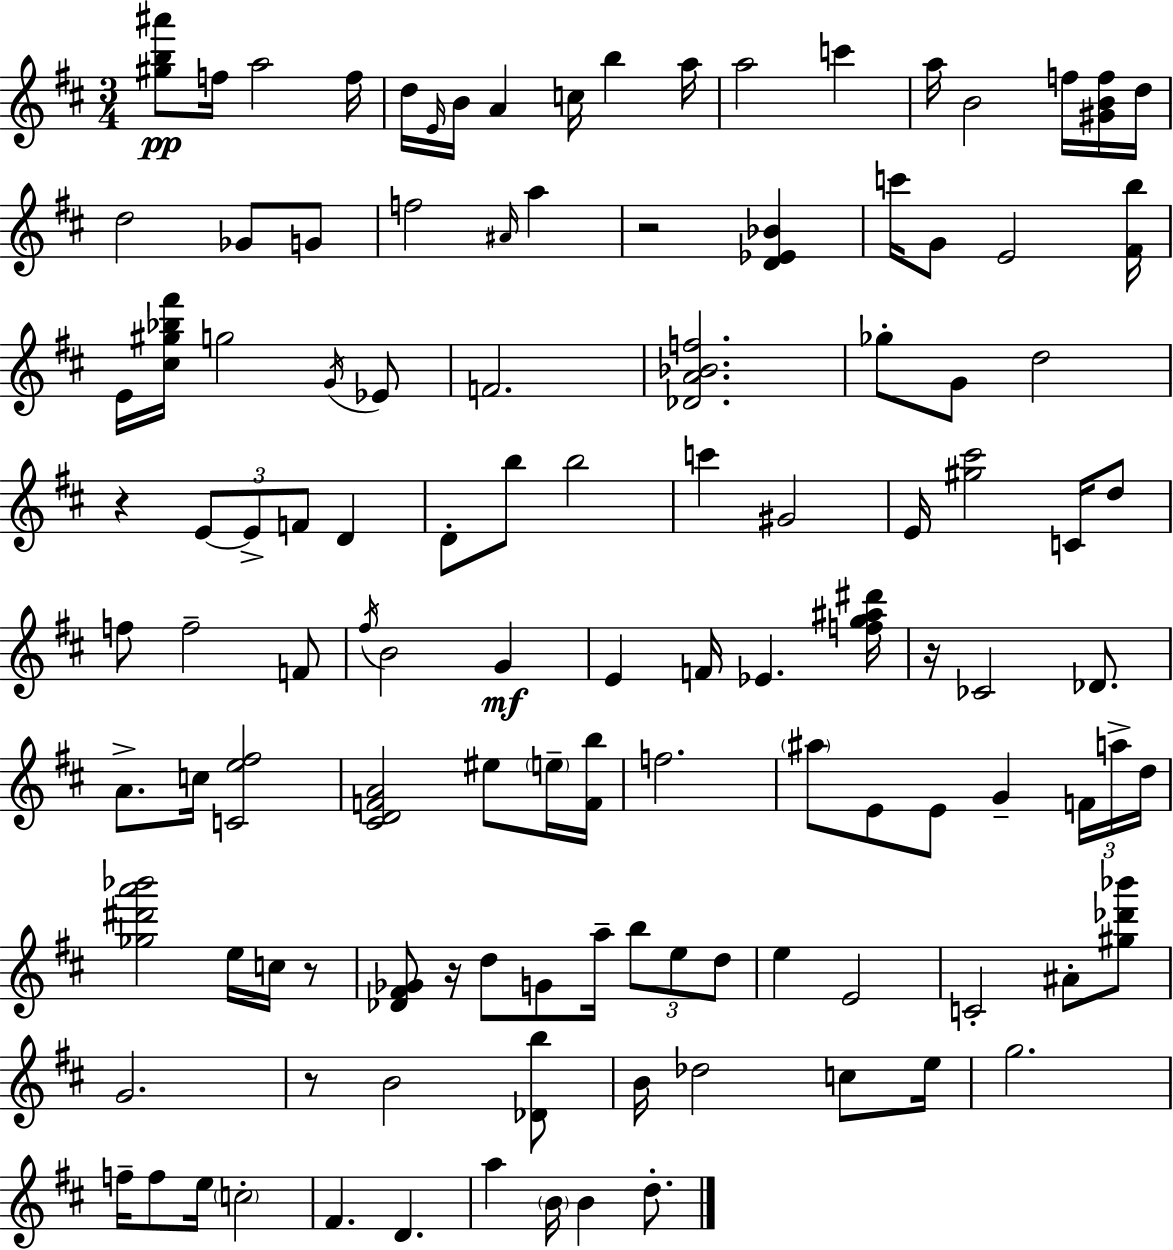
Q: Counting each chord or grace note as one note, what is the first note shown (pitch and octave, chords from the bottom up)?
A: [G#5,B5,A#6]